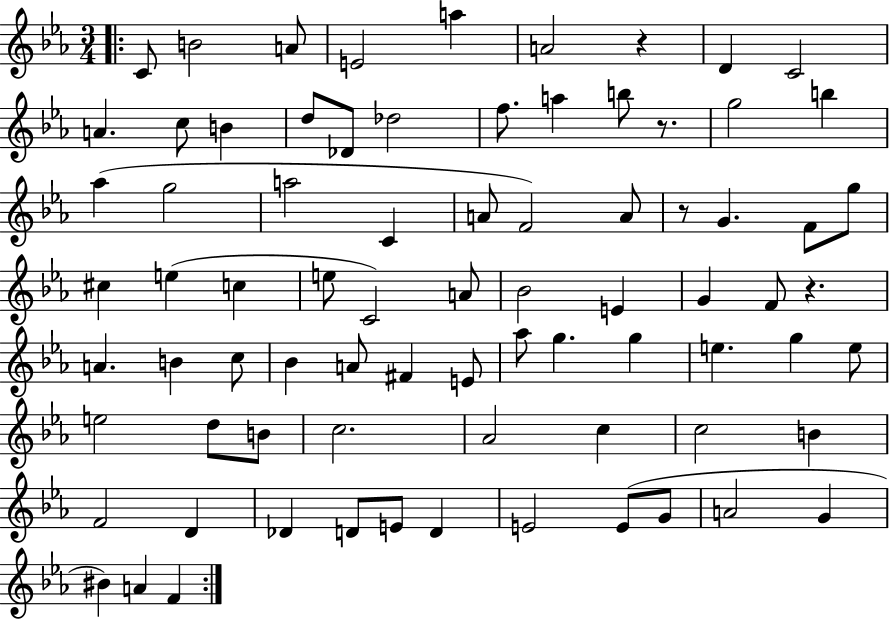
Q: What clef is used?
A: treble